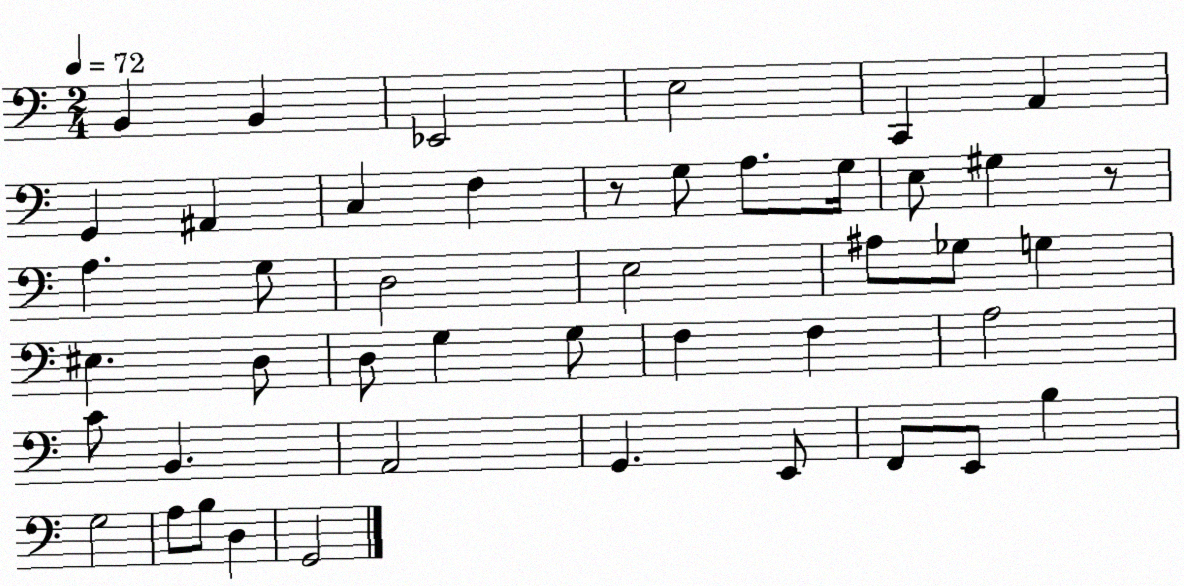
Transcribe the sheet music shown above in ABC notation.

X:1
T:
M:2/4
L:1/8
Q:1/4=72
K:C clef=bass
B,,2 B,,2 | _E,,4 | E,4 | C,,2 A,,2 |
G,,2 ^A,,2 | C,2 F,2 | z G, A,3/2 G,/2 | E, ^G,2 z |
A,3 G, | D,4 | E,4 | ^A, _G, =G,2 |
^E,3 D, | D, G,2 G, | F,2 F,2 | A,4 |
C B,,3 | A,,4 | G,,3 E,, | F,, E,, B,2 |
G,4 | A, B, D,2 | G,,4 |]